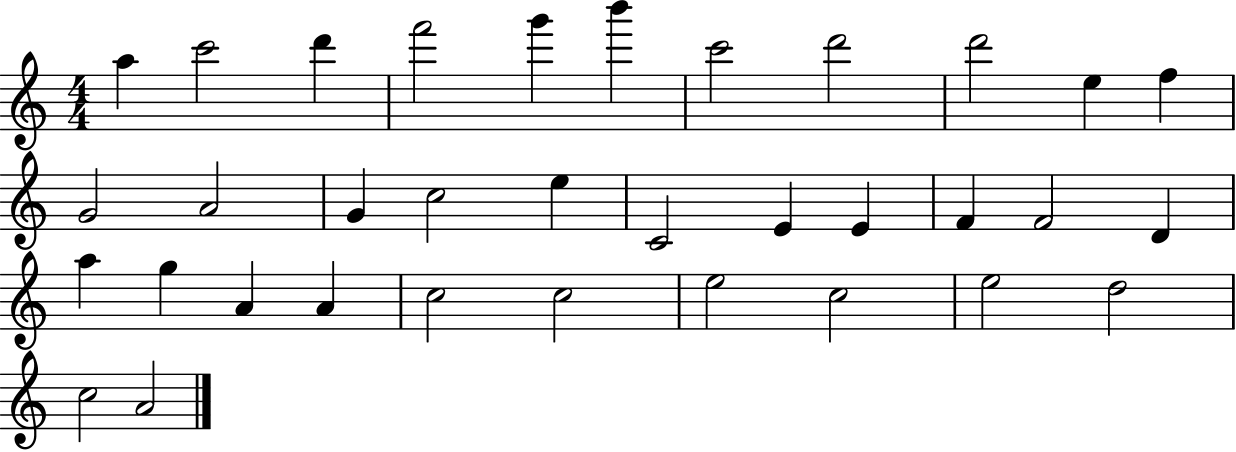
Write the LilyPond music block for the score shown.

{
  \clef treble
  \numericTimeSignature
  \time 4/4
  \key c \major
  a''4 c'''2 d'''4 | f'''2 g'''4 b'''4 | c'''2 d'''2 | d'''2 e''4 f''4 | \break g'2 a'2 | g'4 c''2 e''4 | c'2 e'4 e'4 | f'4 f'2 d'4 | \break a''4 g''4 a'4 a'4 | c''2 c''2 | e''2 c''2 | e''2 d''2 | \break c''2 a'2 | \bar "|."
}